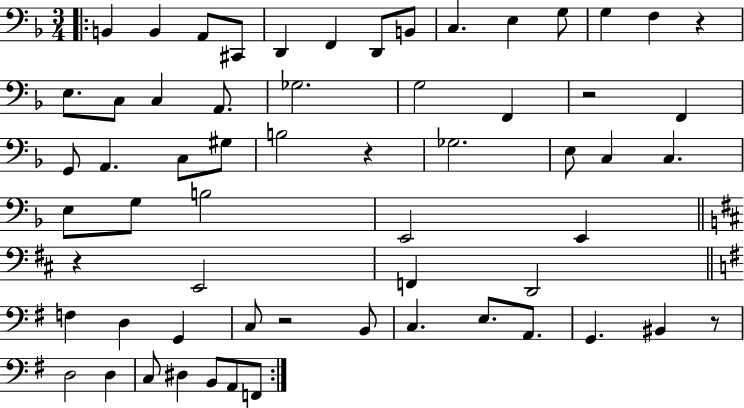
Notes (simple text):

B2/q B2/q A2/e C#2/e D2/q F2/q D2/e B2/e C3/q. E3/q G3/e G3/q F3/q R/q E3/e. C3/e C3/q A2/e. Gb3/h. G3/h F2/q R/h F2/q G2/e A2/q. C3/e G#3/e B3/h R/q Gb3/h. E3/e C3/q C3/q. E3/e G3/e B3/h E2/h E2/q R/q E2/h F2/q D2/h F3/q D3/q G2/q C3/e R/h B2/e C3/q. E3/e. A2/e. G2/q. B#2/q R/e D3/h D3/q C3/e D#3/q B2/e A2/e F2/e